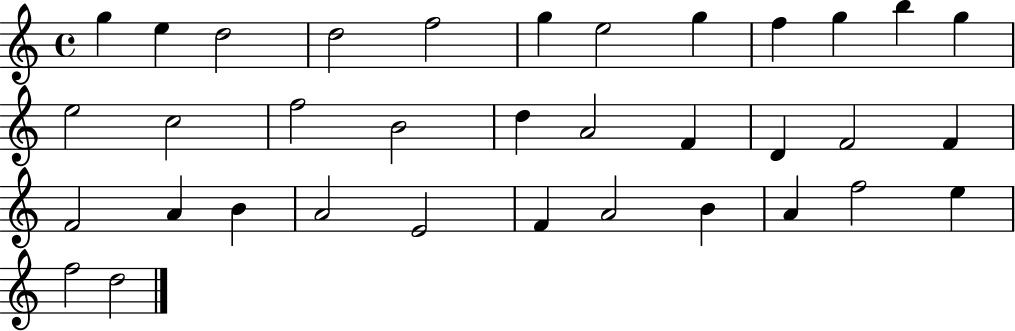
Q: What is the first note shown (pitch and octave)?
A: G5